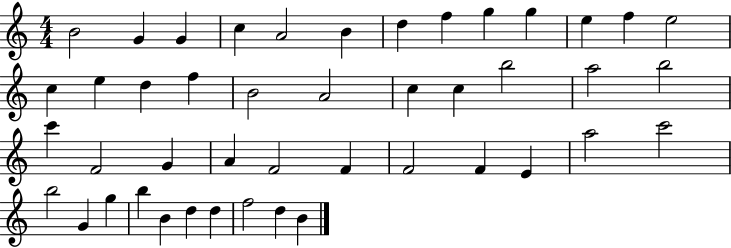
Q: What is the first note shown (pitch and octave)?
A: B4